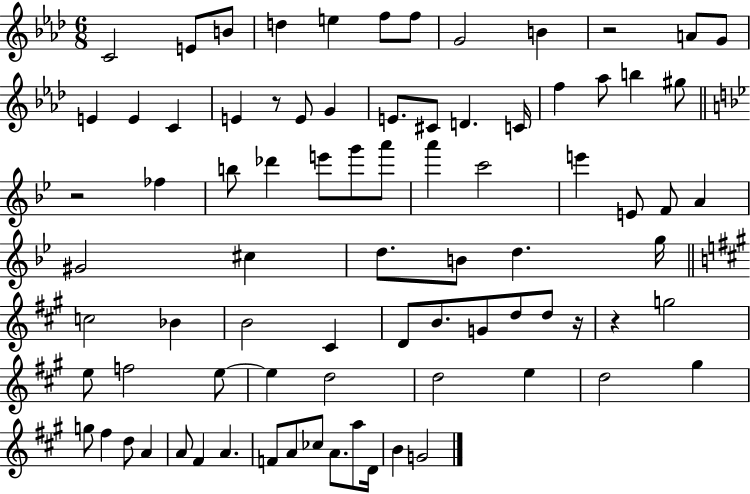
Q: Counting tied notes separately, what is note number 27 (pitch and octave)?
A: B5